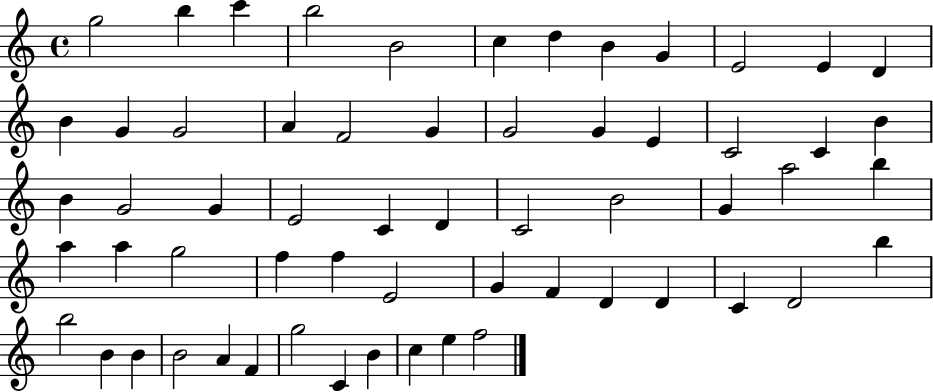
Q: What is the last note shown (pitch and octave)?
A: F5